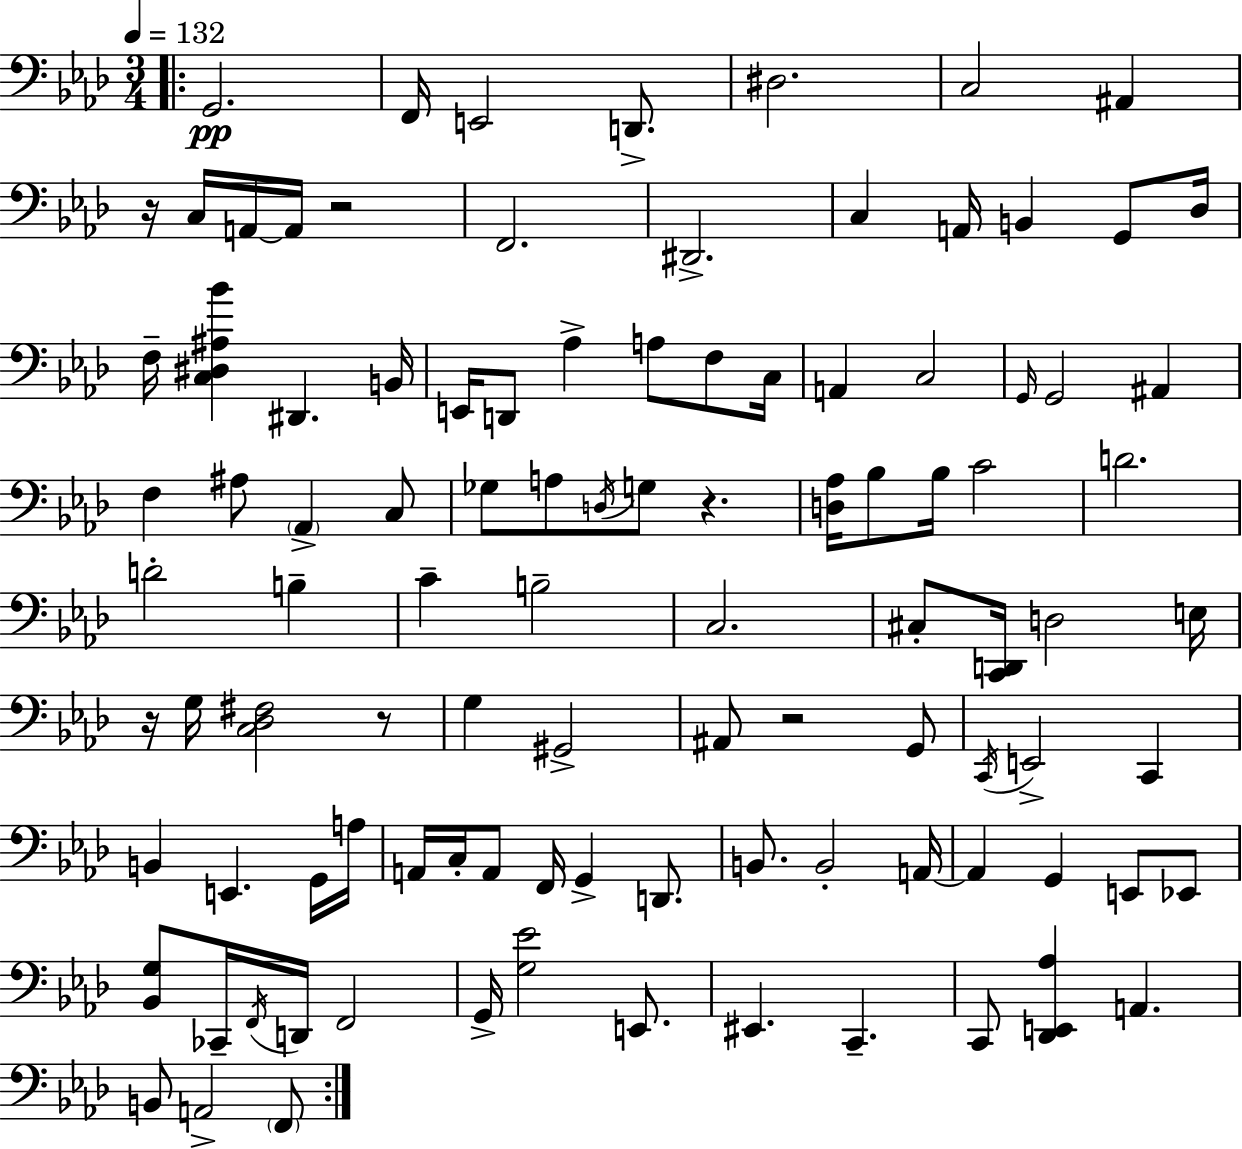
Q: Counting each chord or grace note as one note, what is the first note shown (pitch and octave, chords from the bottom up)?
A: G2